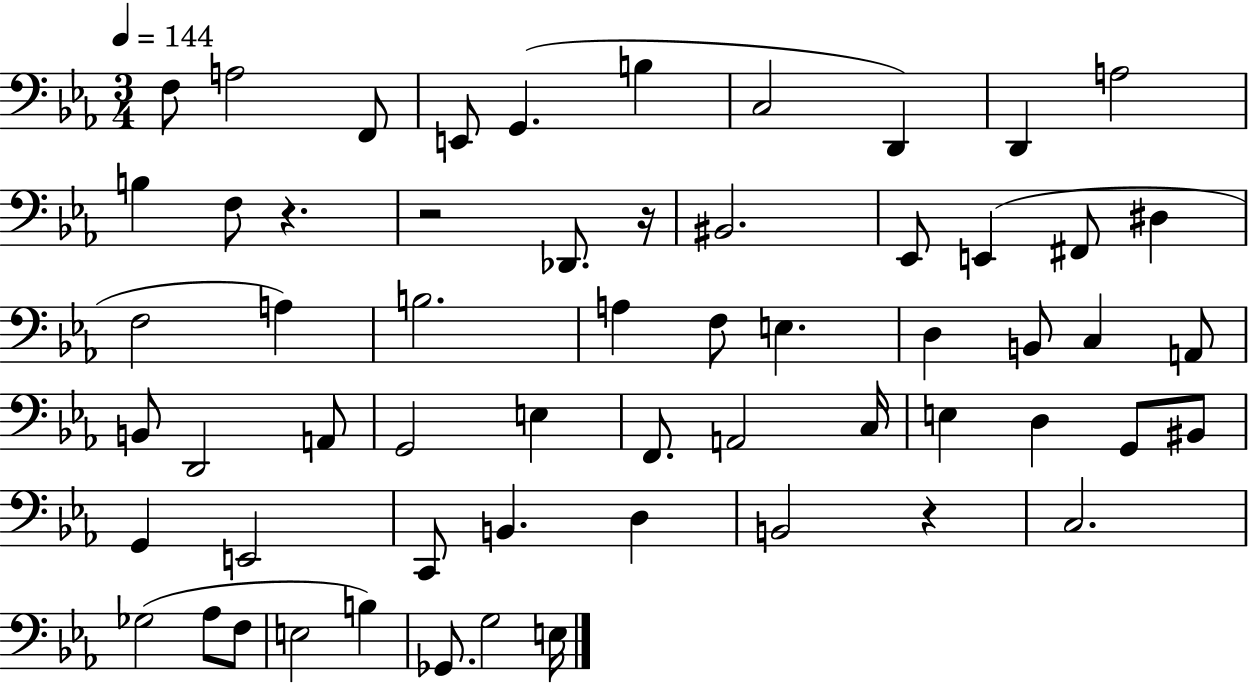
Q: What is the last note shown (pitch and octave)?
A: E3